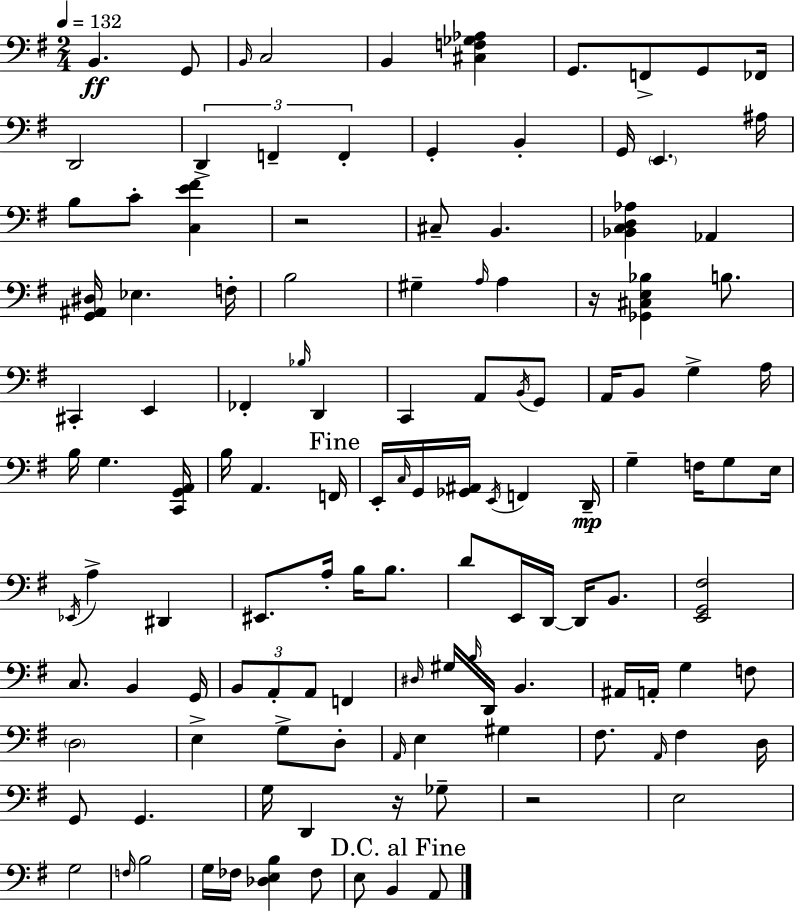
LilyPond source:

{
  \clef bass
  \numericTimeSignature
  \time 2/4
  \key g \major
  \tempo 4 = 132
  b,4.\ff g,8 | \grace { b,16 } c2 | b,4 <cis f ges aes>4 | g,8. f,8-> g,8 fes,16 | \break d,2 | \tuplet 3/2 { d,4-> f,4-- f,4-. } | g,4-. b,4-. | g,16 \parenthesize e,4. ais16 | \break b8 c'8-. <c e' fis'>4 | r2 | cis8-- b,4. | <bes, c d aes>4 aes,4 | \break <g, ais, dis>16 ees4. f16-. | b2 | gis4-- \grace { a16 } a4 | r16 <ges, cis e bes>4 b8. | \break cis,4-. e,4 | fes,4-. \grace { bes16 } d,4 | c,4 a,8 \acciaccatura { b,16 } g,8 | a,16 b,8 g4-> a16 | \break b16 g4. <c, g, a,>16 | b16 a,4. f,16 | \once \override Score.RehearsalMark.break-visibility = #begin-of-line-invisible \once \override Score.RehearsalMark.self-alignment-X = #RIGHT \mark "Fine" e,16-. \grace { c16 } g,16 <ges, ais,>16 \acciaccatura { e,16 } f,4 d,16--\mp | g4-- f16 g8 e16 | \break \acciaccatura { ees,16 } a4-> dis,4 | eis,8. a16-. b16 b8. | d'8 e,16 d,16~ d,16 b,8. | <e, g, fis>2 | \break c8. b,4 g,16 | \tuplet 3/2 { b,8 a,8-. a,8 } f,4 | \grace { dis16 } gis16 \grace { b16 } d,16 b,4. | ais,16 a,16-. g4 f8 | \break \parenthesize d2 | e4-> g8-> d8-. | \grace { a,16 } e4 gis4 | fis8. \grace { a,16 } fis4 d16 | \break g,8 g,4. | g16 d,4 r16 ges8-- | r2 | e2 | \break g2 | \grace { f16 } b2 | g16 fes16 <des e b>4 fes8 | e8 b,4 a,8 | \break \once \override Score.RehearsalMark.break-visibility = #begin-of-line-invisible \once \override Score.RehearsalMark.self-alignment-X = #RIGHT \mark "D.C. al Fine" \bar "|."
}